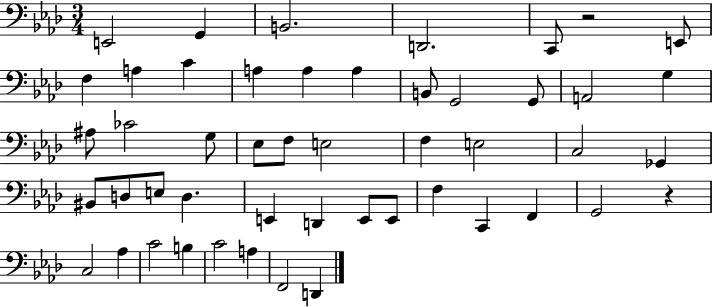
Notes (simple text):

E2/h G2/q B2/h. D2/h. C2/e R/h E2/e F3/q A3/q C4/q A3/q A3/q A3/q B2/e G2/h G2/e A2/h G3/q A#3/e Cb4/h G3/e Eb3/e F3/e E3/h F3/q E3/h C3/h Gb2/q B#2/e D3/e E3/e D3/q. E2/q D2/q E2/e E2/e F3/q C2/q F2/q G2/h R/q C3/h Ab3/q C4/h B3/q C4/h A3/q F2/h D2/q